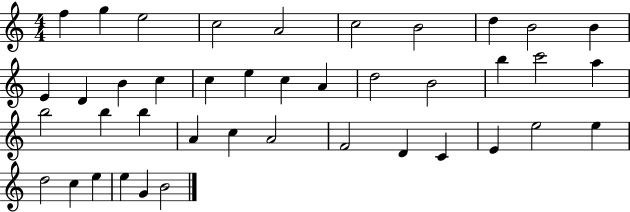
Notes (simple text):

F5/q G5/q E5/h C5/h A4/h C5/h B4/h D5/q B4/h B4/q E4/q D4/q B4/q C5/q C5/q E5/q C5/q A4/q D5/h B4/h B5/q C6/h A5/q B5/h B5/q B5/q A4/q C5/q A4/h F4/h D4/q C4/q E4/q E5/h E5/q D5/h C5/q E5/q E5/q G4/q B4/h